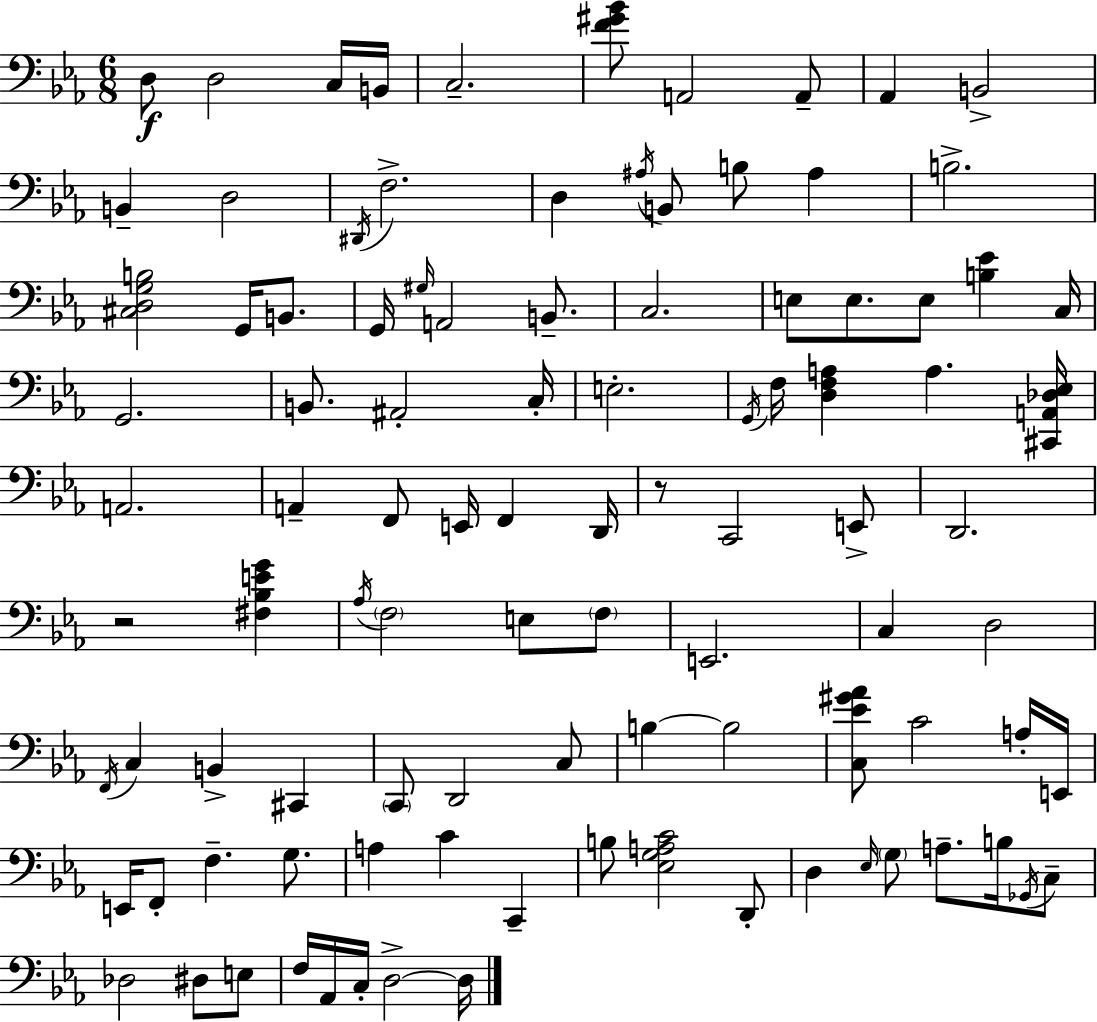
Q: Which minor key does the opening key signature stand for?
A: C minor